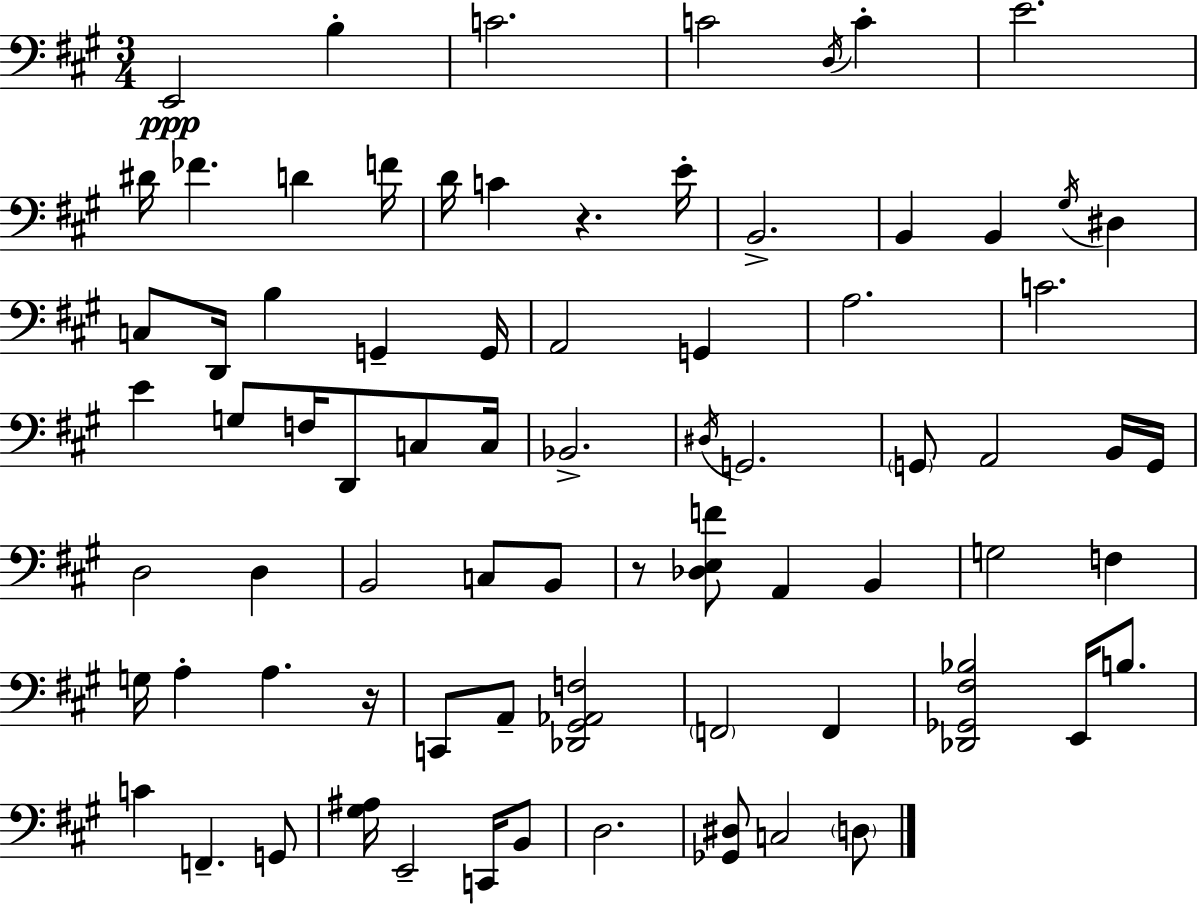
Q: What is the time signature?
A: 3/4